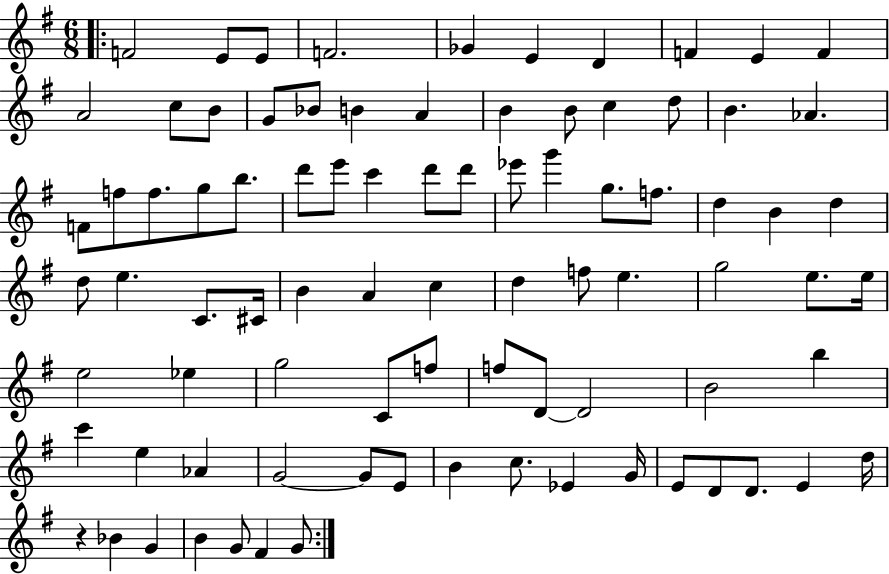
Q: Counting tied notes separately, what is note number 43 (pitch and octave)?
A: C4